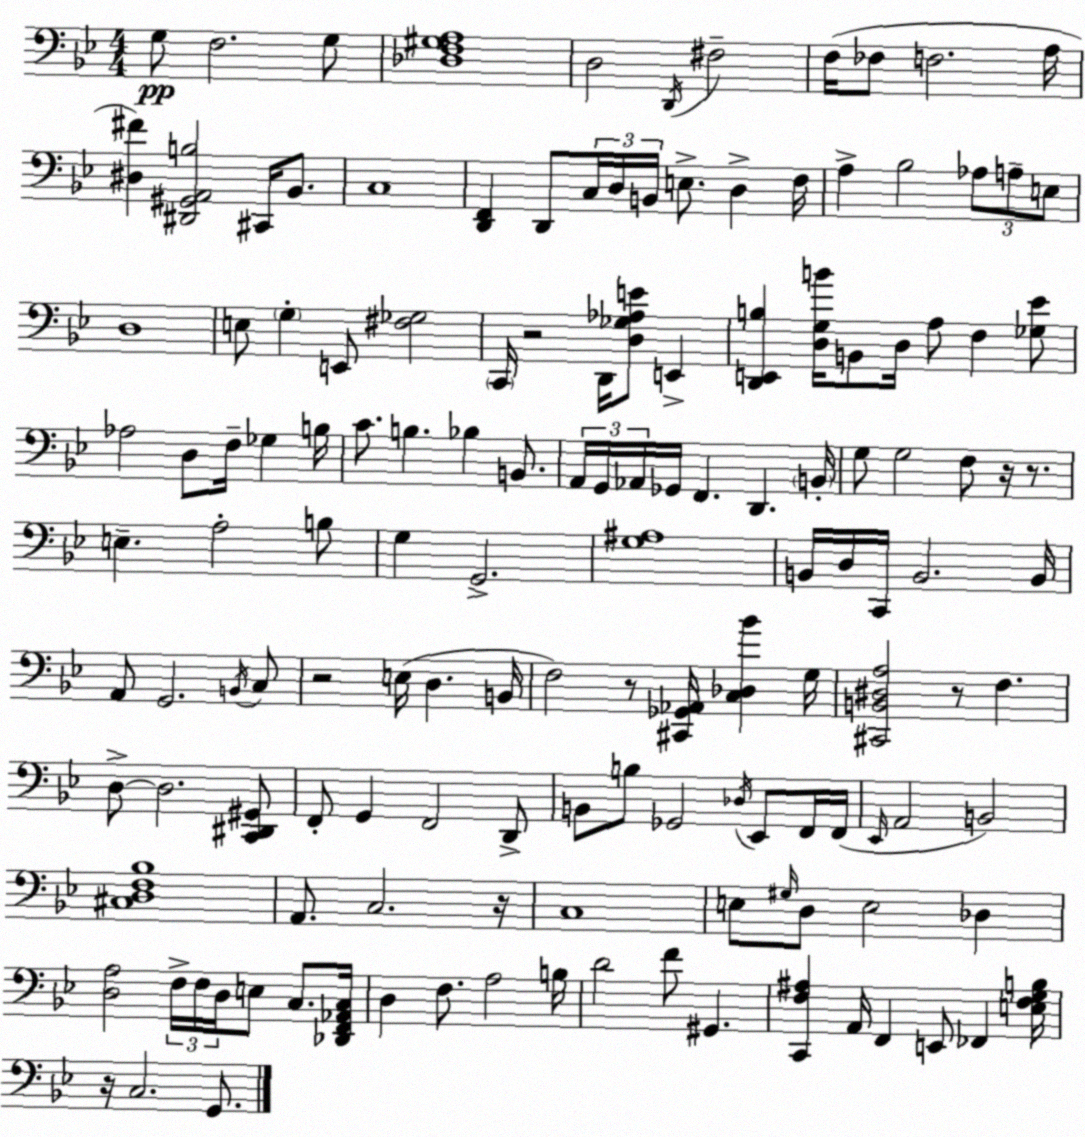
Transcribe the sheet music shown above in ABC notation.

X:1
T:
M:4/4
L:1/8
K:Gm clef=bass
!pp!G, F,6 G, | [_D,F,^G,A,]8 | D,4 {/D,,/2} !tenuto!^F,4 | (F,/2 _F, =F,6 A,/2 |
[^D,^F]2) [^D,,^G,,A,,=B,]4 ^C,,/2 _B,,3/2 | C,8 | [D,,F,,]2 D,, (3C,/2 D,/2 =B,,/2 !accent!=E,3/2 !accent!D,2 F,/2 | !accent!A,2 B,4 (3_A, !tenuto!=A, =E, |
D,8 | =E, .G,2 =E,, [^F,_G,]4 | C,,/2 z4 D,,/2 [D,_G,_A,=E] !accent!=E,,2 | [D,,=E,,=B,]2 [D,G,=B]/2 =B,, D,/2 A, F,2 [_G,_E] |
_A,4 D, !tenuto!F,/2 _G,2 =B,/2 | C3/2 =B,3 _B,2 =B,,3/2 | (3A,,/2 G,,/2 _A,,/2 _G,,/2 F,,3 D,,3 .=B,,/2 | G, G,4 F, z/2 z3/2 |
!tenuto!=E,3 .A,4 =B, | G,2 !accent!G,,6 | [G,^A,]8 | =B,,/2 D,/2 C,,/2 =B,,6 =B,,/2 |
A,, G,,6 {/=B,,/2} C, | z4 (=E,/2 D,3 =B,,/2 | F,4) z [^C,,_G,,_A,,]/2 [=C,_D,B]2 =G,/2 | [^C,,=B,,^D,A,]4 z F,3 |
!accent!D,- D,6 [C,,^D,,^G,,] | .F,, G,,2 F,,4 !accent!D,, | =B,, =B, _G,,4 {/_D,/2} E,, F,,/2 (F,,/2 | {E,,/2} A,,4 =B,,4) |
[^C,D,F,B,]8 | A,,3/2 C,6 z/2 | C,8 | =E, {^G,/2} D, =E,4 _D,2 |
[D,A,]4 (3!accent!F,/2 F,/2 D,/2 =E, C,3/2 [_D,,F,,_A,,C,]/2 | D,2 F,3/2 A,4 =B,/2 | D4 F ^G,,3 | [C,,F,^A,]2 =A,,/2 F,,2 =E,, _F,,2 [=E,=F,G,=B,]/2 |
z/2 C,6 G,,3/2 |]